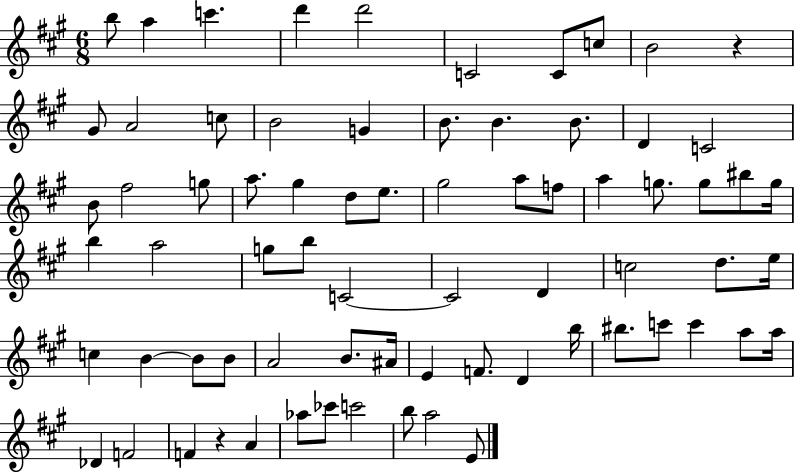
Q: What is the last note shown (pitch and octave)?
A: E4